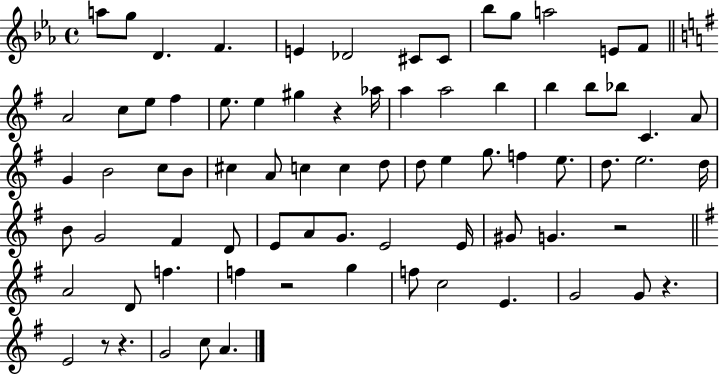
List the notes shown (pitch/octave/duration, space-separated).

A5/e G5/e D4/q. F4/q. E4/q Db4/h C#4/e C#4/e Bb5/e G5/e A5/h E4/e F4/e A4/h C5/e E5/e F#5/q E5/e. E5/q G#5/q R/q Ab5/s A5/q A5/h B5/q B5/q B5/e Bb5/e C4/q. A4/e G4/q B4/h C5/e B4/e C#5/q A4/e C5/q C5/q D5/e D5/e E5/q G5/e. F5/q E5/e. D5/e. E5/h. D5/s B4/e G4/h F#4/q D4/e E4/e A4/e G4/e. E4/h E4/s G#4/e G4/q. R/h A4/h D4/e F5/q. F5/q R/h G5/q F5/e C5/h E4/q. G4/h G4/e R/q. E4/h R/e R/q. G4/h C5/e A4/q.